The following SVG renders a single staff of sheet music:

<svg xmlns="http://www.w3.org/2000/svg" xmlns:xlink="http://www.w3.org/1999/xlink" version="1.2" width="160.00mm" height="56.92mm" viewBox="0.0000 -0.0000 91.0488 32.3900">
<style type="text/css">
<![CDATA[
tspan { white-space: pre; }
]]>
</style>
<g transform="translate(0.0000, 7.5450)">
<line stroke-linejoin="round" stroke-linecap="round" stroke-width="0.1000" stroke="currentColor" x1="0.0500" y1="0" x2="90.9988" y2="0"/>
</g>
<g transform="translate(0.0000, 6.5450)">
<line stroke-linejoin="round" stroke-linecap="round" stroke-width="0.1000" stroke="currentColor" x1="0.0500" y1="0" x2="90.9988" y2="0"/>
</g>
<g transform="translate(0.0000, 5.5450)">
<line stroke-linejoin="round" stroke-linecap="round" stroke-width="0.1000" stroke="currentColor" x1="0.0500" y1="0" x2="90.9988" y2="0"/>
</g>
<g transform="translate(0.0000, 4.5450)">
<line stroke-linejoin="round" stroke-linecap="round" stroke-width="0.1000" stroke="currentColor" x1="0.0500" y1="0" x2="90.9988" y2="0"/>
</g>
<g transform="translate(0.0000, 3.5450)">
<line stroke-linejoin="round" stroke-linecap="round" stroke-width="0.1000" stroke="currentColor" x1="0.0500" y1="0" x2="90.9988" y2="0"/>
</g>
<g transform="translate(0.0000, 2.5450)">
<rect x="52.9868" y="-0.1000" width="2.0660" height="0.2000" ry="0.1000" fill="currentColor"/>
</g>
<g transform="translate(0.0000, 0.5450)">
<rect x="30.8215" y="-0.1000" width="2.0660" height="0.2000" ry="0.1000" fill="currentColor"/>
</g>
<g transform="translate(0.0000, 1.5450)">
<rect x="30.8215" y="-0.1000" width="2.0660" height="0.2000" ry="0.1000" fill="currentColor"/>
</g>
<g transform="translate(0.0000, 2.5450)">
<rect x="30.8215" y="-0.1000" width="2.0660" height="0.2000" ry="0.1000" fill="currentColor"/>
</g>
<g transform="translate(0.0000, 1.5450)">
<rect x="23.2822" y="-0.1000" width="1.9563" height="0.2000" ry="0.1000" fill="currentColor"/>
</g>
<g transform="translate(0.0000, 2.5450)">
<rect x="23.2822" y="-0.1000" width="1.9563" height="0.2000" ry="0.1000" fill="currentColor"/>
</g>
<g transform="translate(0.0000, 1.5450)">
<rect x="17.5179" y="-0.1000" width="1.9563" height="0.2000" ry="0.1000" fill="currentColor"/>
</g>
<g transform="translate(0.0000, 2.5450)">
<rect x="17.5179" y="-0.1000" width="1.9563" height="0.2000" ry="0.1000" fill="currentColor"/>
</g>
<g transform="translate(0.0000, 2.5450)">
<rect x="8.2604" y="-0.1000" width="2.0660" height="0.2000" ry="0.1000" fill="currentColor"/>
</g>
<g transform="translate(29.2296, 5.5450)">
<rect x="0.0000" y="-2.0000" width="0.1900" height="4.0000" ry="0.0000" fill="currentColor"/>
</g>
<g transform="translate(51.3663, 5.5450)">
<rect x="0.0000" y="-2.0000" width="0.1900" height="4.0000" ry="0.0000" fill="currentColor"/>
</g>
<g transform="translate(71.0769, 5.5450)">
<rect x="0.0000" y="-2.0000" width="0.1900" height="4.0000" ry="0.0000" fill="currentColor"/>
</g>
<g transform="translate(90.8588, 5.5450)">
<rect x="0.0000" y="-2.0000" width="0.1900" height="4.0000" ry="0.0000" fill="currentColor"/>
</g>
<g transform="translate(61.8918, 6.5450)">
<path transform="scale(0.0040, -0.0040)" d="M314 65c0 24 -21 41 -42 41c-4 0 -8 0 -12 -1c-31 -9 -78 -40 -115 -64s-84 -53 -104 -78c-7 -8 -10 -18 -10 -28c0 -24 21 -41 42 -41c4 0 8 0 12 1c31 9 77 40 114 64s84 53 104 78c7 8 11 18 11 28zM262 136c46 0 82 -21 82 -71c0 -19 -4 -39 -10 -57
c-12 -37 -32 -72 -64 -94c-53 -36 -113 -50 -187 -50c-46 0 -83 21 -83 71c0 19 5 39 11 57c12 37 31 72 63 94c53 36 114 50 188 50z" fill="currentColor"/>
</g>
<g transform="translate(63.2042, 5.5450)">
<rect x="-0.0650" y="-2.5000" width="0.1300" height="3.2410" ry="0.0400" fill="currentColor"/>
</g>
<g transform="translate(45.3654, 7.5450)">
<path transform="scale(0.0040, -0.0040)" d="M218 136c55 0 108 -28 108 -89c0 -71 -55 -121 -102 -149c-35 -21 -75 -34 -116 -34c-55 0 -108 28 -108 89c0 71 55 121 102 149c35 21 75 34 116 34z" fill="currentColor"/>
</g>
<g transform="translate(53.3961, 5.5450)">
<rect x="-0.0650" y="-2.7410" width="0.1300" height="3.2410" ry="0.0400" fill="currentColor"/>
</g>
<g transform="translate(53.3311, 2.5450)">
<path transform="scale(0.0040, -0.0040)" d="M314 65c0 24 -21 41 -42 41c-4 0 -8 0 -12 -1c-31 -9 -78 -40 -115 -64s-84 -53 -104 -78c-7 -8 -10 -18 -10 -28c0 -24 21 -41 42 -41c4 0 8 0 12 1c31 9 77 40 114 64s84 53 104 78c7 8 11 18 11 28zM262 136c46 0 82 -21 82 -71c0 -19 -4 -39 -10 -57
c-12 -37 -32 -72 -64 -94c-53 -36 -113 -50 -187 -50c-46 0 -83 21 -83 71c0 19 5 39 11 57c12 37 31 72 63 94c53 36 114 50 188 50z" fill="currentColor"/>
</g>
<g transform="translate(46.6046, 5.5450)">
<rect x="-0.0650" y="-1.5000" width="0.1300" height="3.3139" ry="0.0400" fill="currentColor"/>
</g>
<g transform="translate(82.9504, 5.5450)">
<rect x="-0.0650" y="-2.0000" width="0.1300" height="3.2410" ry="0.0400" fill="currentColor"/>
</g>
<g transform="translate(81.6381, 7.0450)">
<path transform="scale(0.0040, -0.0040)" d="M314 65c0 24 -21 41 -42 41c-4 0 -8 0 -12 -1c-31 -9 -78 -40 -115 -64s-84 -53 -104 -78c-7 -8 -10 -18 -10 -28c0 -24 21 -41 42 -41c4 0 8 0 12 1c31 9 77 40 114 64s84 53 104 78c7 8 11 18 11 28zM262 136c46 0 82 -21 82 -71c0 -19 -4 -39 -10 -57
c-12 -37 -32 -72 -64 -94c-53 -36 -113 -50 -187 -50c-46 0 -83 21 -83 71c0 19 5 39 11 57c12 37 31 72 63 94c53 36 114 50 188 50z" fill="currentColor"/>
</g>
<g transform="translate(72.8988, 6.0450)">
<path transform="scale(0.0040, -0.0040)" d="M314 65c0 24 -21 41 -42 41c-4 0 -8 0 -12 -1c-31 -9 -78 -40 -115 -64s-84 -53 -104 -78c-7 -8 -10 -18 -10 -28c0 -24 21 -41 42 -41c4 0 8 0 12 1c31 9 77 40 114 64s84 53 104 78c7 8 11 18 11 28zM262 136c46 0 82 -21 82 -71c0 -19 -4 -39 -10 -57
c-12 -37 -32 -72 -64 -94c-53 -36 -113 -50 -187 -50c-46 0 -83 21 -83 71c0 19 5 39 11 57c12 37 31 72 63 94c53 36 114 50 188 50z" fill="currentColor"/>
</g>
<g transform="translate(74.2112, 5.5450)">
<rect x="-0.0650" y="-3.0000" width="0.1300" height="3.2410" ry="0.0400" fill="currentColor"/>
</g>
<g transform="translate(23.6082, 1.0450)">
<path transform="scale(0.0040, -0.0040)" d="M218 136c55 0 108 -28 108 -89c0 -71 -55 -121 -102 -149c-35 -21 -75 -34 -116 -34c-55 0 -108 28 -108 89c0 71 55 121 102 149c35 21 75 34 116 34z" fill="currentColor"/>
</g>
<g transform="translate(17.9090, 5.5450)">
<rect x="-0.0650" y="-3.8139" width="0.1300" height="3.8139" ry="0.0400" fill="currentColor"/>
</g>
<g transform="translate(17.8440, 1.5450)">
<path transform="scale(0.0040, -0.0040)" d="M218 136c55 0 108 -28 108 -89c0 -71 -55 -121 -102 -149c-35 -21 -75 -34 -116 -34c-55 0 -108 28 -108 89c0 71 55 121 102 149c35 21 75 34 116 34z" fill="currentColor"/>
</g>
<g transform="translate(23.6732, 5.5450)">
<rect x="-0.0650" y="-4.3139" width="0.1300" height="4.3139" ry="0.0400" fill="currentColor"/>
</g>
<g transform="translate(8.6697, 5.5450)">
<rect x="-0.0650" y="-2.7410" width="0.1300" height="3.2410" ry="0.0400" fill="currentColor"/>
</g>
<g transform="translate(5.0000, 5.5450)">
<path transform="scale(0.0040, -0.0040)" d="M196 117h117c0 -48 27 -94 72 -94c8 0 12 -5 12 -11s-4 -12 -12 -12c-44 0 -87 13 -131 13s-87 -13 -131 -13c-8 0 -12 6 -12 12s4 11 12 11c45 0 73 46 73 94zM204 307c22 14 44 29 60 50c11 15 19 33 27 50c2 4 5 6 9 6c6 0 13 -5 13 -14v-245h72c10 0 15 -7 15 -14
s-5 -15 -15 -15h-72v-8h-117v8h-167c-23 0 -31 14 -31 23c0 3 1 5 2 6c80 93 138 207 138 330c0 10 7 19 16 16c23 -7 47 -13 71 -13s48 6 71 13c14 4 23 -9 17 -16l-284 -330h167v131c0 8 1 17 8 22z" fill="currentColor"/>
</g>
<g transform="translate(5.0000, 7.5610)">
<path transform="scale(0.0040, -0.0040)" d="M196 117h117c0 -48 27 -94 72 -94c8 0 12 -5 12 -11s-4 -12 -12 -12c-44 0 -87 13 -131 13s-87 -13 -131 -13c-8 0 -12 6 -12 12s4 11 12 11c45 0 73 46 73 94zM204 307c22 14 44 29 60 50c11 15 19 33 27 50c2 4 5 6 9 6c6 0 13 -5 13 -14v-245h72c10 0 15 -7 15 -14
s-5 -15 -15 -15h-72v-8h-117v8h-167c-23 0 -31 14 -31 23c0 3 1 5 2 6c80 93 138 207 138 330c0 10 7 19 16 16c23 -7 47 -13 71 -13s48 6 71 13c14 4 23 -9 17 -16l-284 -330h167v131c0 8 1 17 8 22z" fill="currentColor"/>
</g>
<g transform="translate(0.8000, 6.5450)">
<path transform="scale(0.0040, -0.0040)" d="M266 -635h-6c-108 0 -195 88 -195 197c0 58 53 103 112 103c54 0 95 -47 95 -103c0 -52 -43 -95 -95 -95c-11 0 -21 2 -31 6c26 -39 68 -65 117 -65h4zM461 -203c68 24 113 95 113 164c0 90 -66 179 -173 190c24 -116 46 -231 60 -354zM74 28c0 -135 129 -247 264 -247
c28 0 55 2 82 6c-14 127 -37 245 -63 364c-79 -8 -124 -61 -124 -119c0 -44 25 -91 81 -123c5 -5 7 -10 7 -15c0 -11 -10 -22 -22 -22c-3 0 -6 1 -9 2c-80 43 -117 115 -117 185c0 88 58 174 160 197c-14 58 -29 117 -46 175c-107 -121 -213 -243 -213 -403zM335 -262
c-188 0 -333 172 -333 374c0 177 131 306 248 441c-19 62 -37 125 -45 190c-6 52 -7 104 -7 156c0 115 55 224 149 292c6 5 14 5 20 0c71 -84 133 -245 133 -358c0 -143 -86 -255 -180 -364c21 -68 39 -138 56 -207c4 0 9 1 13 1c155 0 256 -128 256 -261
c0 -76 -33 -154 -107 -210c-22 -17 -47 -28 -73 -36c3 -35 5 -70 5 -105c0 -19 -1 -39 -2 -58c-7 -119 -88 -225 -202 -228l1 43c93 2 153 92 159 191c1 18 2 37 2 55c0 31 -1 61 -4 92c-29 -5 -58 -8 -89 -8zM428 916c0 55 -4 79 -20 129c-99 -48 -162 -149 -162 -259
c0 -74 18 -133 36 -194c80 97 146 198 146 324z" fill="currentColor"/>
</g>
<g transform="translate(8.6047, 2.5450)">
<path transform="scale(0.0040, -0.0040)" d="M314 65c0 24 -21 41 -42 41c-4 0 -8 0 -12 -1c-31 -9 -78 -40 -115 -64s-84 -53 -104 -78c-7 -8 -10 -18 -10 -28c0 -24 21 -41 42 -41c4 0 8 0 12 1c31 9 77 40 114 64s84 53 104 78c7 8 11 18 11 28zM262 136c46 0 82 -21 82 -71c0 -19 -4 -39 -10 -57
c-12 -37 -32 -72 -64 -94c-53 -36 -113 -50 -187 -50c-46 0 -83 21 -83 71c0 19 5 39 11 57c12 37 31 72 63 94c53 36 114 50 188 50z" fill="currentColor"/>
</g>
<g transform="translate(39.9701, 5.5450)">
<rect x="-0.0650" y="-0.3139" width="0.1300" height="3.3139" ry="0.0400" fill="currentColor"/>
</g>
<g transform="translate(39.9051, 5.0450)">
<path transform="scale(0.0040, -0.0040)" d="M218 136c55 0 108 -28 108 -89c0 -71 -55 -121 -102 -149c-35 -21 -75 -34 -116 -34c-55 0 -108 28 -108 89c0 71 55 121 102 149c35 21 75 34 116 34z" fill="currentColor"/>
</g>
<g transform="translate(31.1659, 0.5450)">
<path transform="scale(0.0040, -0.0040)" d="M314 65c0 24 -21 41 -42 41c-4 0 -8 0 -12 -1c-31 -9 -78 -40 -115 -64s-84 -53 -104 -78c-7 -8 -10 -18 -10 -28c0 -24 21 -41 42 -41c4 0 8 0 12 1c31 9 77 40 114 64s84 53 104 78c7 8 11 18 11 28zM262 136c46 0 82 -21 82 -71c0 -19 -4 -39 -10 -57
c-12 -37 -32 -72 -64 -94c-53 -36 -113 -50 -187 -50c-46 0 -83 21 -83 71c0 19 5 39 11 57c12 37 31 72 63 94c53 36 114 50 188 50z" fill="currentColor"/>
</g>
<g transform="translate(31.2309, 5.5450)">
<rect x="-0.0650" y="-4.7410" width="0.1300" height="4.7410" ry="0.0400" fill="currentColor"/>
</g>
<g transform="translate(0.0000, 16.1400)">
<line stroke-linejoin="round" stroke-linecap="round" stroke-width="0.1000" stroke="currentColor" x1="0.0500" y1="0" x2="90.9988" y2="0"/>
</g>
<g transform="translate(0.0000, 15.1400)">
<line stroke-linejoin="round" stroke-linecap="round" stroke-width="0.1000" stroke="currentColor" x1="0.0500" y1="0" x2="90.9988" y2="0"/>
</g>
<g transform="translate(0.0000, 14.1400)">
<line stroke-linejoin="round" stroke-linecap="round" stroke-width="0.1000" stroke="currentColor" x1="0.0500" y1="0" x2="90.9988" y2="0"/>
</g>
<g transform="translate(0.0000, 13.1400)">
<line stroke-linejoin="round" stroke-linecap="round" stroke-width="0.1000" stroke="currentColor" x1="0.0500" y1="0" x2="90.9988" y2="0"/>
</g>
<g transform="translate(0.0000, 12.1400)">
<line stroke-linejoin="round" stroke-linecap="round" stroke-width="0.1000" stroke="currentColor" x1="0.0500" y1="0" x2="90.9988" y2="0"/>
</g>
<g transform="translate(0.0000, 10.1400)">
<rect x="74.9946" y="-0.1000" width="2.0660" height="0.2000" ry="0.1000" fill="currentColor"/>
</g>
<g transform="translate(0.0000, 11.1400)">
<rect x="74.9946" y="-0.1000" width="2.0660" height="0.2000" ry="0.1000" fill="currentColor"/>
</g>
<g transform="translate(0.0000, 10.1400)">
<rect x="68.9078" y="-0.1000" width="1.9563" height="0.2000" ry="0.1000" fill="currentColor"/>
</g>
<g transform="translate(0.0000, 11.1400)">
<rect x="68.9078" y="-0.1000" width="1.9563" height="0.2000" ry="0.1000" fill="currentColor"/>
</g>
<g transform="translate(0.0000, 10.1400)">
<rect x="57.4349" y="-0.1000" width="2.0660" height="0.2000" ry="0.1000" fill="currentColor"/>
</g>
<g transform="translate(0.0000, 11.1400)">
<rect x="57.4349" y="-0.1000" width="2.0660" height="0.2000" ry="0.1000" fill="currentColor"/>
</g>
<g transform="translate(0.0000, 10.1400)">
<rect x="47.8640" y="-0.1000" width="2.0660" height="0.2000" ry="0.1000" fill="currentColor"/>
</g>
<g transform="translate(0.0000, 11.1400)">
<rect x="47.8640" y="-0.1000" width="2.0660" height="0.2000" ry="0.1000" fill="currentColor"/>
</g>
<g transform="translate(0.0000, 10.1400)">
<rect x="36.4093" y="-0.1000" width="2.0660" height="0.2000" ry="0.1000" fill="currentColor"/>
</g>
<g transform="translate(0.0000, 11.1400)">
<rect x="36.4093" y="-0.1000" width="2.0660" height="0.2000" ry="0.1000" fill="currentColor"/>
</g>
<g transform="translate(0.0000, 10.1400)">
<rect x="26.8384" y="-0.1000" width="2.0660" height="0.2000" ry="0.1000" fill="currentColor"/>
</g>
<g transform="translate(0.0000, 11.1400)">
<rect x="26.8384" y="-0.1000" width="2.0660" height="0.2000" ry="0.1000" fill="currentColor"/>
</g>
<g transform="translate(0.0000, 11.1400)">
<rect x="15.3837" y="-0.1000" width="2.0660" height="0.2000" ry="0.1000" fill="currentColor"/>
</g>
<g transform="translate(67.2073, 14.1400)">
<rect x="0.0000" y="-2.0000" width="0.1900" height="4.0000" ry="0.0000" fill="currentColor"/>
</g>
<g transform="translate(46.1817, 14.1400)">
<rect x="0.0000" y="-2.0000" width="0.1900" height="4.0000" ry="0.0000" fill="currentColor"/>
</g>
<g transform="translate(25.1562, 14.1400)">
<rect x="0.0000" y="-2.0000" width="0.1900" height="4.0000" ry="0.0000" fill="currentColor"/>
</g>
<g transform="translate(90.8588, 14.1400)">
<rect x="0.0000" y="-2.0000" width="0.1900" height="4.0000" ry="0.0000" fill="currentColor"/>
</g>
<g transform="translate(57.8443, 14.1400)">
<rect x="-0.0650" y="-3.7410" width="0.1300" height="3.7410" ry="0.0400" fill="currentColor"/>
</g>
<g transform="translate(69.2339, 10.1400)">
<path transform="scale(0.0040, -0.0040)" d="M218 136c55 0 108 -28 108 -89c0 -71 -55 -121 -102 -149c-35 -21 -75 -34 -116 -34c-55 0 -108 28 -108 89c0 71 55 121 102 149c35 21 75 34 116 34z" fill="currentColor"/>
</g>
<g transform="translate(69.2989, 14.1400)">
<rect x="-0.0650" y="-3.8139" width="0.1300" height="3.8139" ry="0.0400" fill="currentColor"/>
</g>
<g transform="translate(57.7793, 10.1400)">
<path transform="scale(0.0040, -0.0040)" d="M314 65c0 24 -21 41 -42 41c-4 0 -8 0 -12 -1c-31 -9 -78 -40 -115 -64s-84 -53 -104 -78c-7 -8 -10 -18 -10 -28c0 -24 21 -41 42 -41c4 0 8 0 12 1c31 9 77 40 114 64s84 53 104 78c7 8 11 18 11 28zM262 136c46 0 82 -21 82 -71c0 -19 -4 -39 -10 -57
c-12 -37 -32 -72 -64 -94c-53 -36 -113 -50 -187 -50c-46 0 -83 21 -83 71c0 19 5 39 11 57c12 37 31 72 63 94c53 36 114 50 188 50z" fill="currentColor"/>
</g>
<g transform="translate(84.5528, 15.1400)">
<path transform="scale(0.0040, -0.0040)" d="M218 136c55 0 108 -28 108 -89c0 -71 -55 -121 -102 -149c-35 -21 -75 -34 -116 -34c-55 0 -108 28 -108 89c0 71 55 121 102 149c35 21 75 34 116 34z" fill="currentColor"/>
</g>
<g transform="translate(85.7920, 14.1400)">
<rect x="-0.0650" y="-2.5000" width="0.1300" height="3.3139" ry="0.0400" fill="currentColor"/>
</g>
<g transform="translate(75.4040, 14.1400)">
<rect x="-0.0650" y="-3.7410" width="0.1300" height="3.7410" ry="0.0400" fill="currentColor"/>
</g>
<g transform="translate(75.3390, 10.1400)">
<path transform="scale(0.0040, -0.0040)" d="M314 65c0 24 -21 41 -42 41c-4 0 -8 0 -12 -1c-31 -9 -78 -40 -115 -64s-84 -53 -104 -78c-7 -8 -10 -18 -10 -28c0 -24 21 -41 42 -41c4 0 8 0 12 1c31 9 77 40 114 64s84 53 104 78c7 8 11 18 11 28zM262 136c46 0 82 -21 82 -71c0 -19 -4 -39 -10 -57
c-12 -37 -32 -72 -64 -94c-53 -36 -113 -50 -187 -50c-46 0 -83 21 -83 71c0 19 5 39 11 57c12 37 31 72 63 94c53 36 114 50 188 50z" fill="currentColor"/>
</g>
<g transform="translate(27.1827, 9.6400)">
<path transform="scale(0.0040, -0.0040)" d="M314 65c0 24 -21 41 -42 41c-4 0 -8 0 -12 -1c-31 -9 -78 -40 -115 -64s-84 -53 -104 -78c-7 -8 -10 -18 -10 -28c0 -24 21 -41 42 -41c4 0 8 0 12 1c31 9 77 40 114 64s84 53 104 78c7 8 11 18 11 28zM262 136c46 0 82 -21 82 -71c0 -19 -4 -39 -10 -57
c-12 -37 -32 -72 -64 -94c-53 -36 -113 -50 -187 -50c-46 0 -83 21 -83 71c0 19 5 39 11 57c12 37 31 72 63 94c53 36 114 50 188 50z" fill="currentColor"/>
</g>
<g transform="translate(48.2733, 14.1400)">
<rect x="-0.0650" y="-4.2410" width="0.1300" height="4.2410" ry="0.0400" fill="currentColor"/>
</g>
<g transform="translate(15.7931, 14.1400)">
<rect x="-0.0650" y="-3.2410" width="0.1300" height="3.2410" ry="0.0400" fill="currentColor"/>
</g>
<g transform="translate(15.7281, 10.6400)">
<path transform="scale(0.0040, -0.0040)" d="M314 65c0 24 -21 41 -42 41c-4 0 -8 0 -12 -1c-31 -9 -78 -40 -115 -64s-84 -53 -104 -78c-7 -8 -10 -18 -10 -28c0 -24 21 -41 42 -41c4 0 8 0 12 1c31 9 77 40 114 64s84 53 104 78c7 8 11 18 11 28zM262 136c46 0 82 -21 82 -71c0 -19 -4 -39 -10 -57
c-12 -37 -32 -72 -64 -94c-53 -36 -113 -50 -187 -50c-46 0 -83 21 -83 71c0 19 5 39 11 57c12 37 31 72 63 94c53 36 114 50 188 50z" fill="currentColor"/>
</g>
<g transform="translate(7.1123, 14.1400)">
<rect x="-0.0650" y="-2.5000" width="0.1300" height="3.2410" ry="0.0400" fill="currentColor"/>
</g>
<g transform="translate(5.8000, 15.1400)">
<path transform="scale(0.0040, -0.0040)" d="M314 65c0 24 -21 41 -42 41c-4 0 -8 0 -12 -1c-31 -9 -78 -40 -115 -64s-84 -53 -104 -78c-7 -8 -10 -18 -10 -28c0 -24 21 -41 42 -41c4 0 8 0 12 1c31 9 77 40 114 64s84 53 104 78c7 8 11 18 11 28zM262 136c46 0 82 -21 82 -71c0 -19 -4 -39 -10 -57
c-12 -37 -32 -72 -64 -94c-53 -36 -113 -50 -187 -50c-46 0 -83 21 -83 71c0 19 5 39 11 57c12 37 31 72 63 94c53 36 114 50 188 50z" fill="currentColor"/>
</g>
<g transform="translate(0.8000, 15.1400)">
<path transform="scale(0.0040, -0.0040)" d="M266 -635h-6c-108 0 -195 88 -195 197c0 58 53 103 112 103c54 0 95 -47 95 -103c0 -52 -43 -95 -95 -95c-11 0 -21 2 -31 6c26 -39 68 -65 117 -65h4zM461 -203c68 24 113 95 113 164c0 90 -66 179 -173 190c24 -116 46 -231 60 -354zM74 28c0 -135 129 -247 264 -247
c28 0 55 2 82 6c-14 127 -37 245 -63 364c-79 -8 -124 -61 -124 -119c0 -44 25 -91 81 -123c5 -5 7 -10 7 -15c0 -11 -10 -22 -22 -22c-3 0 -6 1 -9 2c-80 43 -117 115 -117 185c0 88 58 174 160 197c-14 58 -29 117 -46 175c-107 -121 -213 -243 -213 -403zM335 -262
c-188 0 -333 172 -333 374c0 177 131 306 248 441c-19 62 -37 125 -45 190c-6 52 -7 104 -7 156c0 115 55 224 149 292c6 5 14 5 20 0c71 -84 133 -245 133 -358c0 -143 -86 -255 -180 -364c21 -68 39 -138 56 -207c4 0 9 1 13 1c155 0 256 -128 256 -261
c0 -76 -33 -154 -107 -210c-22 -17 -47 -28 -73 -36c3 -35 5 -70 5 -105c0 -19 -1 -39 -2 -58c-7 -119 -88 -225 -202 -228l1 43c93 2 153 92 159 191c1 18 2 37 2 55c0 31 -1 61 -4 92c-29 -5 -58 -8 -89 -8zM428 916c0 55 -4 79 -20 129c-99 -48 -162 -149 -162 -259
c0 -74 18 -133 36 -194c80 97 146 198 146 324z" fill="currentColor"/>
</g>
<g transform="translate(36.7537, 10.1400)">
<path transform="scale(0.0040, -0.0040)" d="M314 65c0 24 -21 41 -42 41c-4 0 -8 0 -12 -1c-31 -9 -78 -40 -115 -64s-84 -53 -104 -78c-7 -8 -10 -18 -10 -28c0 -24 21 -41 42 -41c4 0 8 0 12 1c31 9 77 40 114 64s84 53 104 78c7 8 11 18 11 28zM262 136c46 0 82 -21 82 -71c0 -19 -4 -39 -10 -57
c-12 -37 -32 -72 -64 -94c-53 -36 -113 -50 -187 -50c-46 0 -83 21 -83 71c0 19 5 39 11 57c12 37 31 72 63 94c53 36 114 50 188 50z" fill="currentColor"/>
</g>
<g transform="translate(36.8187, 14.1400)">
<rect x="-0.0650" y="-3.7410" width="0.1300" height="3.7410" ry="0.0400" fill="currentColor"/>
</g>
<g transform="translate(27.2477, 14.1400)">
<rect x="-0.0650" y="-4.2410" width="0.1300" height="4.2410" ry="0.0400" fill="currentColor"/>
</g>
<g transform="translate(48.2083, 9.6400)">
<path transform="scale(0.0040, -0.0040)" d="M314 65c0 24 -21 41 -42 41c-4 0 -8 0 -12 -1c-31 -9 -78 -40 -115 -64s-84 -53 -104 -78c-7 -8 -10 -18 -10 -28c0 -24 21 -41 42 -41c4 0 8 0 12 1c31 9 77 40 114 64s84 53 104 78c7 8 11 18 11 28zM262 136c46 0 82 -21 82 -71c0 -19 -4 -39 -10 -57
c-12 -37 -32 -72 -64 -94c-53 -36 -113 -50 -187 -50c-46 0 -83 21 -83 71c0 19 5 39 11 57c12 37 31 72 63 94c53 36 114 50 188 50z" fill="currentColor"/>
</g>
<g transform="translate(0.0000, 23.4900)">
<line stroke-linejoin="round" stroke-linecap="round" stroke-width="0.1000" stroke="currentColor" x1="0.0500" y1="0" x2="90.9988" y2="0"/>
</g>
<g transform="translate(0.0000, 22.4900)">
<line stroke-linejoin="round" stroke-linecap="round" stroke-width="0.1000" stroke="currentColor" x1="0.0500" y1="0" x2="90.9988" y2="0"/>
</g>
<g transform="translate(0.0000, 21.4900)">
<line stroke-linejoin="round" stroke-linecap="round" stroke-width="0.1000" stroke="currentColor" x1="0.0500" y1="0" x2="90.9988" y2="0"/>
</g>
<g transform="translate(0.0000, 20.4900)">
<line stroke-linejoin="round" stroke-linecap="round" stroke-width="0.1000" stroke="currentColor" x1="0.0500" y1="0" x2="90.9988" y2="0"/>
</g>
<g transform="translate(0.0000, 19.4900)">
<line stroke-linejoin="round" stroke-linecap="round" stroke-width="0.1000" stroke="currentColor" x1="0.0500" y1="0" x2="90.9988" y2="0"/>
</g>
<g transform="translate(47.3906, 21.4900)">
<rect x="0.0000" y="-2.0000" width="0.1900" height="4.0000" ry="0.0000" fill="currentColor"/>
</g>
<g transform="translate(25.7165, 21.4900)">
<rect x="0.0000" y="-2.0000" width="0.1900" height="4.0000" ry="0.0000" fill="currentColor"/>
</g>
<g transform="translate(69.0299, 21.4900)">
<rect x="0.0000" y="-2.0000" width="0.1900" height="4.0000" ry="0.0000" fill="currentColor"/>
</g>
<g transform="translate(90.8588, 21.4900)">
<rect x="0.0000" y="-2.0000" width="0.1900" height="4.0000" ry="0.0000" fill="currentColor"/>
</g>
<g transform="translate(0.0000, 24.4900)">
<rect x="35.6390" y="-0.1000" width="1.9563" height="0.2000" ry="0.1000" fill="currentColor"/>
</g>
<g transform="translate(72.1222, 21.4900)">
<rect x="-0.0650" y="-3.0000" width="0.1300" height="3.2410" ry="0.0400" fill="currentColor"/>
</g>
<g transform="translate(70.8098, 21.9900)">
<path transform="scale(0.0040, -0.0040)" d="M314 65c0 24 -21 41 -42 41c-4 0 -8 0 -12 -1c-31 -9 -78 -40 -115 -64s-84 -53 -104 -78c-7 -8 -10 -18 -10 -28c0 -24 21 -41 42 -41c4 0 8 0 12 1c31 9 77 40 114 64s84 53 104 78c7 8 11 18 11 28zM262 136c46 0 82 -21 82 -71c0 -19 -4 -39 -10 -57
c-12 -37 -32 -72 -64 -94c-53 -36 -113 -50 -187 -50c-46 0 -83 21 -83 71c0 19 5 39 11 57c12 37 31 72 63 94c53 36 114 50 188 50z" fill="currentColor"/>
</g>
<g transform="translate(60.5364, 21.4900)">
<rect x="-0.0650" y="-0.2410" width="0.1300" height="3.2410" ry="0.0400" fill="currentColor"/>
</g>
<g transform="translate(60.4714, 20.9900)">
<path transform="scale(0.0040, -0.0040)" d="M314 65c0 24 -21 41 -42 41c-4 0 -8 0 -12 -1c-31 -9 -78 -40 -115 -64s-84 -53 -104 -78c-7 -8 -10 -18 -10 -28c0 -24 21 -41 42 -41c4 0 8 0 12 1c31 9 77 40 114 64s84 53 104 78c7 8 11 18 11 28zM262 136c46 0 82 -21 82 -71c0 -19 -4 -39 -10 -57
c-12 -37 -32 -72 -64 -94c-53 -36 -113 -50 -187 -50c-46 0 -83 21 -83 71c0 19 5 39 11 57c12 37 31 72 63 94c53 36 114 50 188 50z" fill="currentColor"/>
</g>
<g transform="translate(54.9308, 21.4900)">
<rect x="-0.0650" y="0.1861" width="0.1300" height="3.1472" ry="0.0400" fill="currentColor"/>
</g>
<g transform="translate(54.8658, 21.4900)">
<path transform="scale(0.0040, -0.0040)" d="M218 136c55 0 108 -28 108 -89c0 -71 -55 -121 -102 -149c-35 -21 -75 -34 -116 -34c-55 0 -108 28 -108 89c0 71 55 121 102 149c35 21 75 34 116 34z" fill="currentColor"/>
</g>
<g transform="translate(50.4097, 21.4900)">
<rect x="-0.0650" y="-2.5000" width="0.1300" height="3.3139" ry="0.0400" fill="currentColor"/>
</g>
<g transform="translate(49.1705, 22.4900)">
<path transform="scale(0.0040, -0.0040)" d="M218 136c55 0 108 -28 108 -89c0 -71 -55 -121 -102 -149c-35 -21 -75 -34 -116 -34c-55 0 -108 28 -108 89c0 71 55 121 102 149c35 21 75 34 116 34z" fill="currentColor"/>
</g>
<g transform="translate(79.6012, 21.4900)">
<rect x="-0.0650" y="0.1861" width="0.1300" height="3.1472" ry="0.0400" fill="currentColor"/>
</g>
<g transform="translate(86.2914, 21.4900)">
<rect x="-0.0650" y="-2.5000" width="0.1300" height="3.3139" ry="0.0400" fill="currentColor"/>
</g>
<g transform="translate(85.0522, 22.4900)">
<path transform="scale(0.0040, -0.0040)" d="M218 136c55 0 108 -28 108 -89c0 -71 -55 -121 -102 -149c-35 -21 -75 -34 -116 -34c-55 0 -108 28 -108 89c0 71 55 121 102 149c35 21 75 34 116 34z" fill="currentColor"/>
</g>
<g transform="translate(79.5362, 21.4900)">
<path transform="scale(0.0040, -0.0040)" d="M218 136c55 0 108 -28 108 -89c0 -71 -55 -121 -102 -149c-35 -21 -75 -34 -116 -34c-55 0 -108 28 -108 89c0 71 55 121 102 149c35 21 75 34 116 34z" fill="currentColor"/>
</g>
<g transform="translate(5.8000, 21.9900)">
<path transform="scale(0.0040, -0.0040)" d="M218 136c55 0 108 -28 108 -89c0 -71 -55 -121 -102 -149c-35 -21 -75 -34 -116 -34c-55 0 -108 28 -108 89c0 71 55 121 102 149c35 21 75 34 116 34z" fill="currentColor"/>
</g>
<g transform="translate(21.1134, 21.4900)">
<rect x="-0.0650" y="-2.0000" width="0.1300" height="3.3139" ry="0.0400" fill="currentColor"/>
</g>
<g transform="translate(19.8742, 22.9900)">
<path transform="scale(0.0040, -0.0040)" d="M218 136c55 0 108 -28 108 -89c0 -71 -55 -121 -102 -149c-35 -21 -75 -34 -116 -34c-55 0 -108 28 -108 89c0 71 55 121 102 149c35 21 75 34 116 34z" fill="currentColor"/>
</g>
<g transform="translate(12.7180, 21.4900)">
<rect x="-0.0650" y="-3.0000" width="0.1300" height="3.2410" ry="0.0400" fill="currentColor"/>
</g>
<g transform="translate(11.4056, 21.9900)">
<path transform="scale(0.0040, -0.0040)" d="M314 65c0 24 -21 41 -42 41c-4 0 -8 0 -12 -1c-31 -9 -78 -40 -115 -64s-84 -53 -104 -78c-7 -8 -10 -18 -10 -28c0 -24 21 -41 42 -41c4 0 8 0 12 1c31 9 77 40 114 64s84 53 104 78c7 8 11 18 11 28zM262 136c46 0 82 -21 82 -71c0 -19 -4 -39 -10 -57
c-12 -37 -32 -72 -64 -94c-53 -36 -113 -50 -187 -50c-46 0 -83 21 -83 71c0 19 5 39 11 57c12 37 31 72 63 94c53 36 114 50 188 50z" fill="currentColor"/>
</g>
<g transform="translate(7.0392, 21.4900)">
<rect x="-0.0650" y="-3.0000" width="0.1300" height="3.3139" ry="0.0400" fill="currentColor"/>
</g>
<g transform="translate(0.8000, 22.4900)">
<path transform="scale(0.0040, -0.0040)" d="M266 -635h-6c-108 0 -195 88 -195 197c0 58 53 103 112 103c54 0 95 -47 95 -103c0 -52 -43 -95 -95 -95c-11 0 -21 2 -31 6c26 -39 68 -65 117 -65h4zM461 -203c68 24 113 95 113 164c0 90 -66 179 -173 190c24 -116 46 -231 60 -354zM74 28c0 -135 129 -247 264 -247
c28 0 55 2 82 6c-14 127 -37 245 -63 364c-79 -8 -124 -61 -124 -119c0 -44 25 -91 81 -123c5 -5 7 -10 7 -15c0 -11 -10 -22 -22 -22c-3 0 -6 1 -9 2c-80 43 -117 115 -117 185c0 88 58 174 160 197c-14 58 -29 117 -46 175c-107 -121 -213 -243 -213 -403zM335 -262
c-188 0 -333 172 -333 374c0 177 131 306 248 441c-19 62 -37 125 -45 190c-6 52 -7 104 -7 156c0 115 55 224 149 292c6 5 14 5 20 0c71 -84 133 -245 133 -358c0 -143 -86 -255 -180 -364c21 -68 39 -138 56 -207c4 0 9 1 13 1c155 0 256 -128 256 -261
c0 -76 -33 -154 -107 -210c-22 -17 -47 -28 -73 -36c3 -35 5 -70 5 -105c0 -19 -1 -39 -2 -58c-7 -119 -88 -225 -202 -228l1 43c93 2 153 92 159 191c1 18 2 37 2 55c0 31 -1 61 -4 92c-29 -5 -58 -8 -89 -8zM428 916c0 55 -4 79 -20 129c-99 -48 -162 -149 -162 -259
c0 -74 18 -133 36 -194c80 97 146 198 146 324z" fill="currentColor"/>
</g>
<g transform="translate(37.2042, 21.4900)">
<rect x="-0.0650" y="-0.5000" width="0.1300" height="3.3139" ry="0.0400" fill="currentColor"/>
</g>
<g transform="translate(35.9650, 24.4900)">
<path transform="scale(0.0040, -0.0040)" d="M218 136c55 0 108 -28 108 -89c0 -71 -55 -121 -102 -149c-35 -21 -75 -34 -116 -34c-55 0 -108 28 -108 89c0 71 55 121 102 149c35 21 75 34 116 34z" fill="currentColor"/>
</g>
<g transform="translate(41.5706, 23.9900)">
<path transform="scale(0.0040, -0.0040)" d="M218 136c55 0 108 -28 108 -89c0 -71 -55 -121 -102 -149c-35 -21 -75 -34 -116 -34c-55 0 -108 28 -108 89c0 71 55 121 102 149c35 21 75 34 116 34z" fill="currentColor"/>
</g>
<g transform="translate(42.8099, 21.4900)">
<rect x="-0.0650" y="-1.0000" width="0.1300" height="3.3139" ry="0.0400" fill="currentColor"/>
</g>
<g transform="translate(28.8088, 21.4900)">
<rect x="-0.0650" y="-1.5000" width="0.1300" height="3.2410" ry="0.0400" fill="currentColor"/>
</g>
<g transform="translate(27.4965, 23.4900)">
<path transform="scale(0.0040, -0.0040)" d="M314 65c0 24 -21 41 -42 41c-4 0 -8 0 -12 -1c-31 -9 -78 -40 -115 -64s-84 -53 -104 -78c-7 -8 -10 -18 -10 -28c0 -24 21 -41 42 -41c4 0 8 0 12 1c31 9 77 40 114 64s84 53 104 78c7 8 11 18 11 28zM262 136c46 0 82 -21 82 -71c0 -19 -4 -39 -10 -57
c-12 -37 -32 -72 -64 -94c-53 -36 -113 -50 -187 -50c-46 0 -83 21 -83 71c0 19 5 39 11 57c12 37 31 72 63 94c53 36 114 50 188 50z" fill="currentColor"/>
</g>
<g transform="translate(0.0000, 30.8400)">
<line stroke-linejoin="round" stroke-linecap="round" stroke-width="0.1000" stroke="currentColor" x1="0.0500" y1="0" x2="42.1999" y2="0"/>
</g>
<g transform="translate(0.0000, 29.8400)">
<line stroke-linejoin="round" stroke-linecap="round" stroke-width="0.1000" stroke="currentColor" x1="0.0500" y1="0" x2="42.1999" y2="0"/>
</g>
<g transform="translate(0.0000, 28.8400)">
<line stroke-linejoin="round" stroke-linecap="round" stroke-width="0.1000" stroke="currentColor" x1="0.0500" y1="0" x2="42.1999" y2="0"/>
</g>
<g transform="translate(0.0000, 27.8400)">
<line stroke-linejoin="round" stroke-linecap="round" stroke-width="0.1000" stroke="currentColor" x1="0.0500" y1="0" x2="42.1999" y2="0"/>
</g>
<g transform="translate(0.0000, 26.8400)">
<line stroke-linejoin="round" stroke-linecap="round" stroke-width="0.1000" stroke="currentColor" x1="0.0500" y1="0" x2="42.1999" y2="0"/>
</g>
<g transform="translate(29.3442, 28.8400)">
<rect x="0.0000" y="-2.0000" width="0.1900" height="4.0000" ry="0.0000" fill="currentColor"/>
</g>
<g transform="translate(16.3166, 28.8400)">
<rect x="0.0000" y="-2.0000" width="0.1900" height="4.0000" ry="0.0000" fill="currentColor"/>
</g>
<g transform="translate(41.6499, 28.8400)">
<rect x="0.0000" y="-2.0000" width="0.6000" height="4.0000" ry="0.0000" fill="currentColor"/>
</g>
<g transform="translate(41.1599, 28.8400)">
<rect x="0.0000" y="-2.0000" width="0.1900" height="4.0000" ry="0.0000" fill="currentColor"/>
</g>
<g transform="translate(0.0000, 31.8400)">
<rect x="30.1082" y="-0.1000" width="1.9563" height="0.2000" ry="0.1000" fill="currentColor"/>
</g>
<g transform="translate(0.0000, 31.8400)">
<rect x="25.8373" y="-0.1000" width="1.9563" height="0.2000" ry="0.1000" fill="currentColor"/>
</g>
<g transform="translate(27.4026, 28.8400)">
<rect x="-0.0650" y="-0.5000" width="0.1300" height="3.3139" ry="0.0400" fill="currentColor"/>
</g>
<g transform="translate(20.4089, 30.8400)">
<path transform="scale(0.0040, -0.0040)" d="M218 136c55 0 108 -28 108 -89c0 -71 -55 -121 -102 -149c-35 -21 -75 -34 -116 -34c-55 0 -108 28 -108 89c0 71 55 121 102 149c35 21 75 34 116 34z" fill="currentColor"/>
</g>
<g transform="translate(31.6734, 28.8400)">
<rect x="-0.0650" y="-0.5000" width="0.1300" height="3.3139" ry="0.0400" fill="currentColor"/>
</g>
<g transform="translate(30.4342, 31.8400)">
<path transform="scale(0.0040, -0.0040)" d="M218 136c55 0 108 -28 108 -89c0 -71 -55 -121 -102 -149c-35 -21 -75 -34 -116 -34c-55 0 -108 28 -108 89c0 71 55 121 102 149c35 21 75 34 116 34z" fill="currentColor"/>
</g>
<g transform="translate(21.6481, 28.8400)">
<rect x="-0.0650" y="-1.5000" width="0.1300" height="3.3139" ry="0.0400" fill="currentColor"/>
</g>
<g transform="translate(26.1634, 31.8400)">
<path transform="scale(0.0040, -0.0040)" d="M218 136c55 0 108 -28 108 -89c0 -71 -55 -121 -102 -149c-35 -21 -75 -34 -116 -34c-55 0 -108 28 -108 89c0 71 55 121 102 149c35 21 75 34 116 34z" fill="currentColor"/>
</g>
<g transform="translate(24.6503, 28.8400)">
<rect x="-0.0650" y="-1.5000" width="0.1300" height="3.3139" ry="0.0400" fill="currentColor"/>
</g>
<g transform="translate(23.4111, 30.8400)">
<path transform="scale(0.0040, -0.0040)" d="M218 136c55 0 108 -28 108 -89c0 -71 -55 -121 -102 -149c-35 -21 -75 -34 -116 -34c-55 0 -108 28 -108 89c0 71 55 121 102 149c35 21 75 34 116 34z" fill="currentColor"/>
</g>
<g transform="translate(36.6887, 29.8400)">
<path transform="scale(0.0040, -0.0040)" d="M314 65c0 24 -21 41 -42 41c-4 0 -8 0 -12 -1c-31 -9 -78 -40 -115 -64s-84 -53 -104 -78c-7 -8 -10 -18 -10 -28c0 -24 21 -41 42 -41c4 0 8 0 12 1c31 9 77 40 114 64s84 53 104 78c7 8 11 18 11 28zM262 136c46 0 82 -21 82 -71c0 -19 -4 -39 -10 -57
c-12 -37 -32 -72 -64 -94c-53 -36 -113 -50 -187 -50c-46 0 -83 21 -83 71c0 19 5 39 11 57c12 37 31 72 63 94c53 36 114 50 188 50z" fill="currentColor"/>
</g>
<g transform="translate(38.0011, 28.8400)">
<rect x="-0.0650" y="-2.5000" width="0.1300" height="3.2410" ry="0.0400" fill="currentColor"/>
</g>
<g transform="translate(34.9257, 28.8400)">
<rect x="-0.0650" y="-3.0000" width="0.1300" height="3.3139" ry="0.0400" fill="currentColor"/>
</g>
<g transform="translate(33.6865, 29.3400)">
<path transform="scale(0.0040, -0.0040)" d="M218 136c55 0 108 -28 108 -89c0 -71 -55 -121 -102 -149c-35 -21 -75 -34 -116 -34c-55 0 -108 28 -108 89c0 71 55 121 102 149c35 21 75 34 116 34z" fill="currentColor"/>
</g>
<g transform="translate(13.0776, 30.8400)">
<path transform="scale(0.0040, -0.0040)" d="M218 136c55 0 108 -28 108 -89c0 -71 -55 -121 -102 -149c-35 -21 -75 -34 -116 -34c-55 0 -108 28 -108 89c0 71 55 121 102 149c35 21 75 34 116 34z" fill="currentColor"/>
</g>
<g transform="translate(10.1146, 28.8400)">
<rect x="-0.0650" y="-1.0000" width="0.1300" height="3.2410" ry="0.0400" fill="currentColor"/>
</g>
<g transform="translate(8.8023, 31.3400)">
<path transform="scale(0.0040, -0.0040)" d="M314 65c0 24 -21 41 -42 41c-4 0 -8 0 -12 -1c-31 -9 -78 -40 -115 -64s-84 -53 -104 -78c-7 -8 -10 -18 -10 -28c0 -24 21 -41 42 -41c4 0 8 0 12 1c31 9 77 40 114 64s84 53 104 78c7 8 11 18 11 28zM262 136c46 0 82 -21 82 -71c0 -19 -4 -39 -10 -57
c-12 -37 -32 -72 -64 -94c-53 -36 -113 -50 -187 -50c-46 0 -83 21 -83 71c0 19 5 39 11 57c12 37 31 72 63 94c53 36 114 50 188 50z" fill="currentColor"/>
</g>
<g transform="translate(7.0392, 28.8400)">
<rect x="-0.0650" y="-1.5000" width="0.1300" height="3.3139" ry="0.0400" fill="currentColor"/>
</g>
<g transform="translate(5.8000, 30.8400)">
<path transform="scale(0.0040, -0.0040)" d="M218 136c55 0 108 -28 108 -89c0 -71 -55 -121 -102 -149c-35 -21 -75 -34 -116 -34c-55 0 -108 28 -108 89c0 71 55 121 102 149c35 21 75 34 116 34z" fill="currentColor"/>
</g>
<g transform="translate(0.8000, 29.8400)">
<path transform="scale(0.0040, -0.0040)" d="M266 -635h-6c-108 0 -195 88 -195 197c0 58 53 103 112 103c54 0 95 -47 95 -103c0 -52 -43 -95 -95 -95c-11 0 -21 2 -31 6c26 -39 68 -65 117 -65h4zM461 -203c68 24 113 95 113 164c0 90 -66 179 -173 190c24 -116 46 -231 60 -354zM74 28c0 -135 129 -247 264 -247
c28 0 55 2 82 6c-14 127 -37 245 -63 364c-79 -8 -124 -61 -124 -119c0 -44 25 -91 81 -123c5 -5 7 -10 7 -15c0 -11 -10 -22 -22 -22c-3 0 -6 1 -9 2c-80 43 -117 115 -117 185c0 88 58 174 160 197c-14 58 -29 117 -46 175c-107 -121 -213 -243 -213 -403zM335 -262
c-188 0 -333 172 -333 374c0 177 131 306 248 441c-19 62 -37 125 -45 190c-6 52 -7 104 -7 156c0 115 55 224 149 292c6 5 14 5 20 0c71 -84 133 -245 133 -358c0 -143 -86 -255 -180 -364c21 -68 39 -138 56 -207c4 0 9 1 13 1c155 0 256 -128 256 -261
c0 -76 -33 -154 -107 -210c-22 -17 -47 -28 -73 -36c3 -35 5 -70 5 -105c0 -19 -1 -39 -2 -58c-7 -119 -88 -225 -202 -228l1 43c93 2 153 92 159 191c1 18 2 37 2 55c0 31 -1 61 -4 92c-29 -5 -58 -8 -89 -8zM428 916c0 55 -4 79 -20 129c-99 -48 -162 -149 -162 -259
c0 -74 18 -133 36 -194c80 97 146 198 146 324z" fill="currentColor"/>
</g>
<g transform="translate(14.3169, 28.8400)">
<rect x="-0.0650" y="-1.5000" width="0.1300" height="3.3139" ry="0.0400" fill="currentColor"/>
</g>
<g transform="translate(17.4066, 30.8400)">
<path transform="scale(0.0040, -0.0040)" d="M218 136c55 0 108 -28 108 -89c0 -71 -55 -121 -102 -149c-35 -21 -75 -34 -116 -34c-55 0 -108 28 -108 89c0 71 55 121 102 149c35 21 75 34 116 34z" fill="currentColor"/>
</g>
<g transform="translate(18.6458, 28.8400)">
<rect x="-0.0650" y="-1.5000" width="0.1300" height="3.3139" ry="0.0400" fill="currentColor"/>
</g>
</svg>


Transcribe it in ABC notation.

X:1
T:
M:4/4
L:1/8
K:C
a4 c'2 d'2 | e'4 c2 E2 | a4 G4 | A4 F4 |
G4 b4 | d'4 c'4 | d'4 c'4 | c'2 c'4 G2 |
A2 A4 F2 | E4 C2 D2 | G2 B2 c4 | A4 B2 G2 |
E2 D4 E2 | E2 E2 E2 C2 | C2 A2 G4 |]